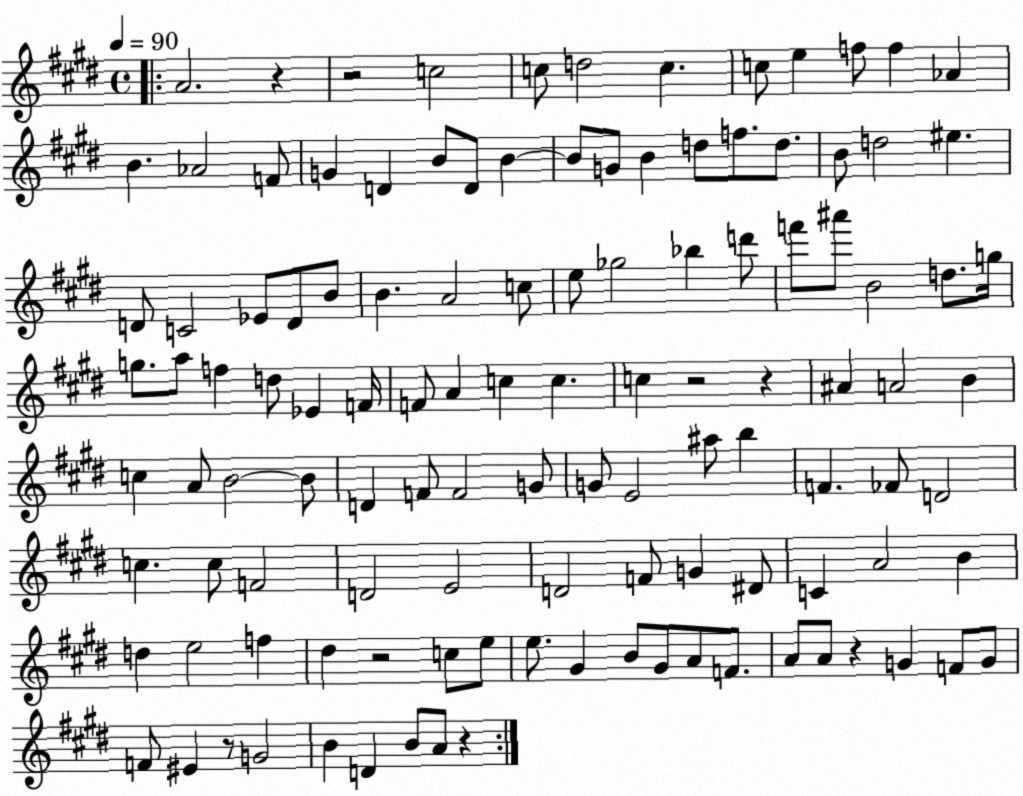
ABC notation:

X:1
T:
M:C
L:1/8
Q:1/4=90
K:E
|: A6 z2 | z4 =c4 | =c =d4 =c3 | =c e2 =f =f2 _A2 |
B3 _A4 =F | =G2 =D2 B =D B2- | B =G B2 =d =f3/2 =d3/2 | B =d4 ^e3 |
=D =C4 _E =D B | B3 A4 =c | e _g4 _b2 =d' | =f' ^a' B4 =d3/2 =g/2 |
=g3/2 a =f2 =d _E2 =F/2 | =F A2 =c2 =c3 | =c2 z4 z2 | ^A2 =A4 B2 |
=c2 A B4- B | =D2 =F =F4 =G | =G E4 ^a b2 | =F3 _F =D4 |
=c3 =c =F4 | =D4 E4 | =D4 =F =G2 ^D | =C2 A4 B2 |
=d2 e4 =f2 | d2 z4 =c e | e3/2 G2 B G A =F3/2 | A A z2 =G2 =F =G |
=F ^E2 z =G4 | B2 =D2 B A z2 :|